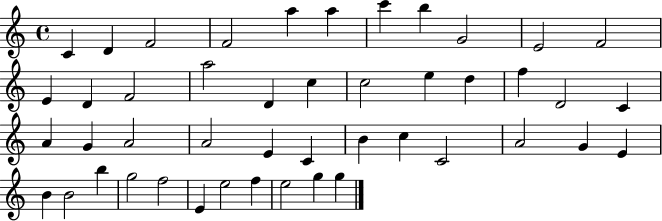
C4/q D4/q F4/h F4/h A5/q A5/q C6/q B5/q G4/h E4/h F4/h E4/q D4/q F4/h A5/h D4/q C5/q C5/h E5/q D5/q F5/q D4/h C4/q A4/q G4/q A4/h A4/h E4/q C4/q B4/q C5/q C4/h A4/h G4/q E4/q B4/q B4/h B5/q G5/h F5/h E4/q E5/h F5/q E5/h G5/q G5/q